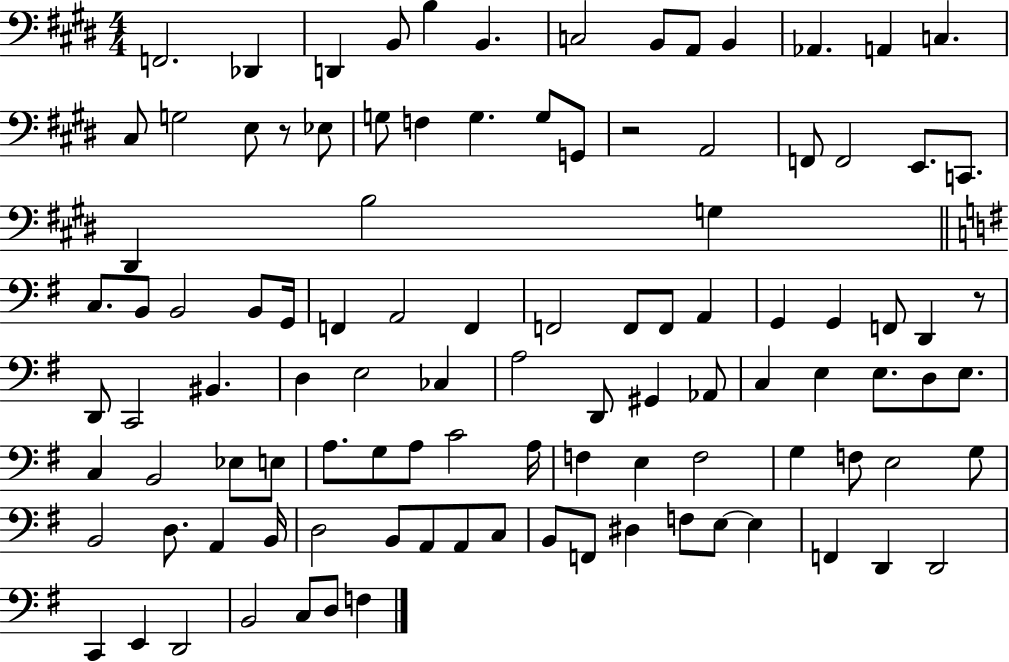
F2/h. Db2/q D2/q B2/e B3/q B2/q. C3/h B2/e A2/e B2/q Ab2/q. A2/q C3/q. C#3/e G3/h E3/e R/e Eb3/e G3/e F3/q G3/q. G3/e G2/e R/h A2/h F2/e F2/h E2/e. C2/e. D#2/q B3/h G3/q C3/e. B2/e B2/h B2/e G2/s F2/q A2/h F2/q F2/h F2/e F2/e A2/q G2/q G2/q F2/e D2/q R/e D2/e C2/h B#2/q. D3/q E3/h Cb3/q A3/h D2/e G#2/q Ab2/e C3/q E3/q E3/e. D3/e E3/e. C3/q B2/h Eb3/e E3/e A3/e. G3/e A3/e C4/h A3/s F3/q E3/q F3/h G3/q F3/e E3/h G3/e B2/h D3/e. A2/q B2/s D3/h B2/e A2/e A2/e C3/e B2/e F2/e D#3/q F3/e E3/e E3/q F2/q D2/q D2/h C2/q E2/q D2/h B2/h C3/e D3/e F3/q